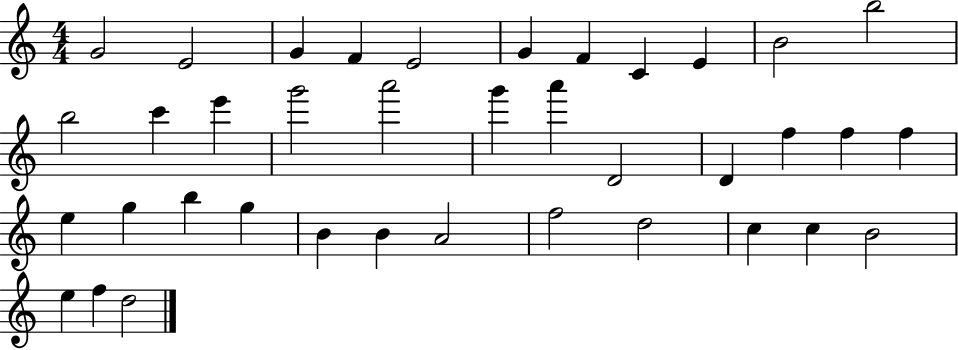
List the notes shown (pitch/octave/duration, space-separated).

G4/h E4/h G4/q F4/q E4/h G4/q F4/q C4/q E4/q B4/h B5/h B5/h C6/q E6/q G6/h A6/h G6/q A6/q D4/h D4/q F5/q F5/q F5/q E5/q G5/q B5/q G5/q B4/q B4/q A4/h F5/h D5/h C5/q C5/q B4/h E5/q F5/q D5/h